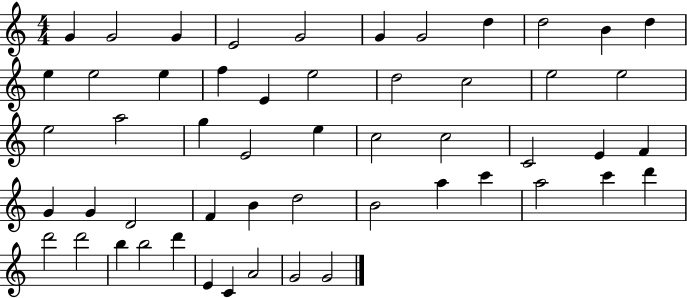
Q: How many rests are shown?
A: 0